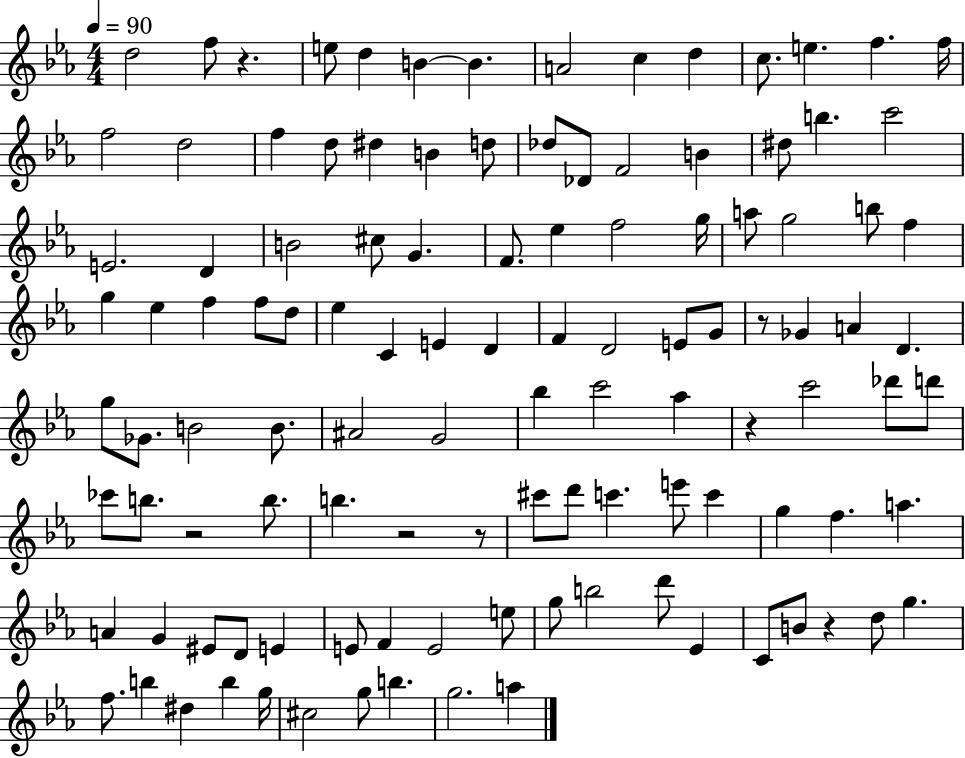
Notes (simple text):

D5/h F5/e R/q. E5/e D5/q B4/q B4/q. A4/h C5/q D5/q C5/e. E5/q. F5/q. F5/s F5/h D5/h F5/q D5/e D#5/q B4/q D5/e Db5/e Db4/e F4/h B4/q D#5/e B5/q. C6/h E4/h. D4/q B4/h C#5/e G4/q. F4/e. Eb5/q F5/h G5/s A5/e G5/h B5/e F5/q G5/q Eb5/q F5/q F5/e D5/e Eb5/q C4/q E4/q D4/q F4/q D4/h E4/e G4/e R/e Gb4/q A4/q D4/q. G5/e Gb4/e. B4/h B4/e. A#4/h G4/h Bb5/q C6/h Ab5/q R/q C6/h Db6/e D6/e Cb6/e B5/e. R/h B5/e. B5/q. R/h R/e C#6/e D6/e C6/q. E6/e C6/q G5/q F5/q. A5/q. A4/q G4/q E#4/e D4/e E4/q E4/e F4/q E4/h E5/e G5/e B5/h D6/e Eb4/q C4/e B4/e R/q D5/e G5/q. F5/e. B5/q D#5/q B5/q G5/s C#5/h G5/e B5/q. G5/h. A5/q